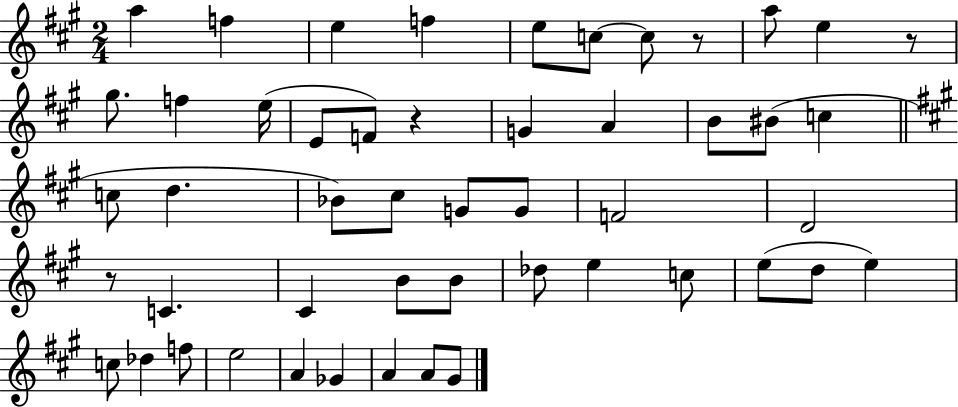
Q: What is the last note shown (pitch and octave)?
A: G#4